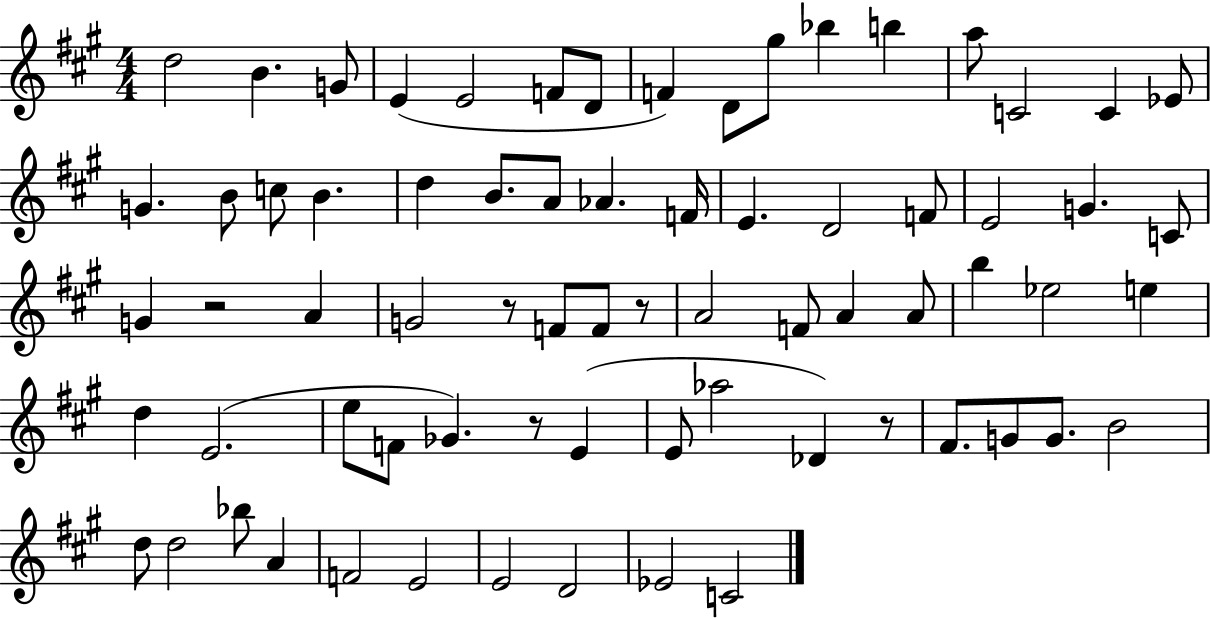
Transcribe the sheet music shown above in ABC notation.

X:1
T:
M:4/4
L:1/8
K:A
d4 B3 =G | (E2 E4 =F D | =F2) D g _b2 =b2 | a =C4 =C2 _E |
=G3 B =c B3 | d2 B3/2 A _A3 =F/2 | E3 D4 =F | E4 =G3 =C |
=G2 z4 A2 | =G4 z =F =F z | A4 =F A2 A | b2 _e4 =e2 |
d2 (E6 | e =F _G3) z (E2 | E _a4 _D2) z | F3/2 =G =G3/2 B4 |
d d4 _b A2 | =F4 E4 | E4 D4 | _E4 =C4 |]